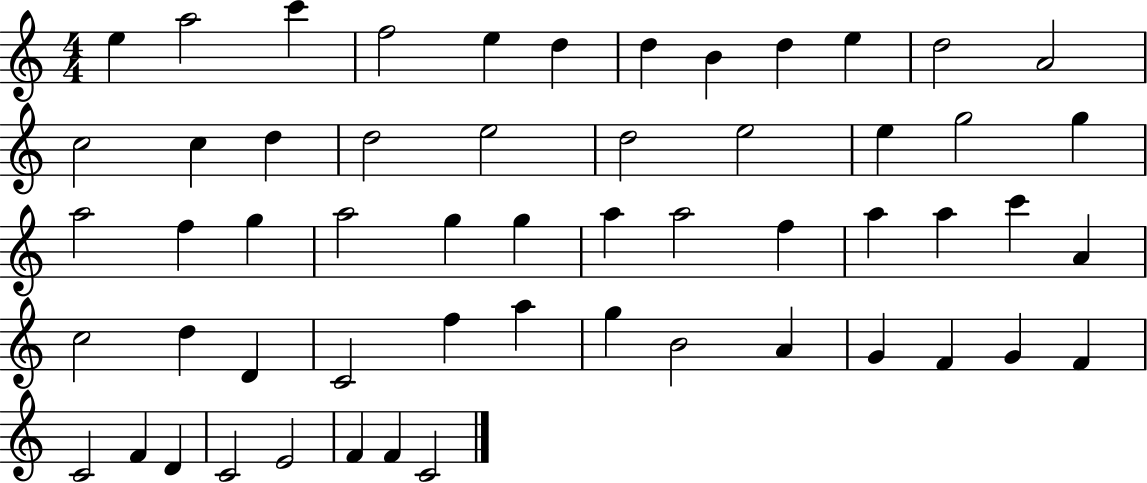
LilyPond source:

{
  \clef treble
  \numericTimeSignature
  \time 4/4
  \key c \major
  e''4 a''2 c'''4 | f''2 e''4 d''4 | d''4 b'4 d''4 e''4 | d''2 a'2 | \break c''2 c''4 d''4 | d''2 e''2 | d''2 e''2 | e''4 g''2 g''4 | \break a''2 f''4 g''4 | a''2 g''4 g''4 | a''4 a''2 f''4 | a''4 a''4 c'''4 a'4 | \break c''2 d''4 d'4 | c'2 f''4 a''4 | g''4 b'2 a'4 | g'4 f'4 g'4 f'4 | \break c'2 f'4 d'4 | c'2 e'2 | f'4 f'4 c'2 | \bar "|."
}